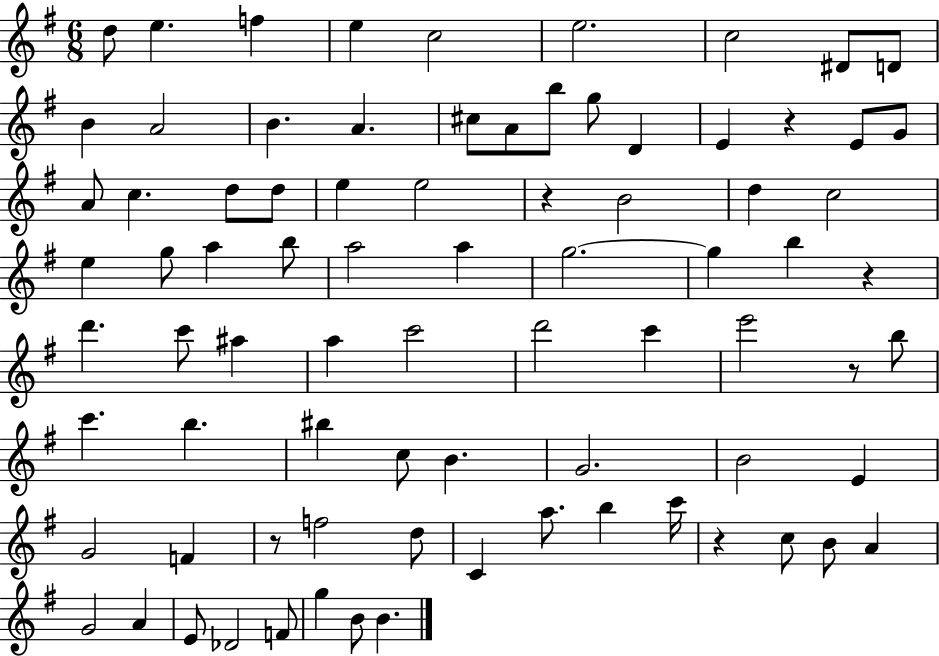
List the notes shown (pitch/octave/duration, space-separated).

D5/e E5/q. F5/q E5/q C5/h E5/h. C5/h D#4/e D4/e B4/q A4/h B4/q. A4/q. C#5/e A4/e B5/e G5/e D4/q E4/q R/q E4/e G4/e A4/e C5/q. D5/e D5/e E5/q E5/h R/q B4/h D5/q C5/h E5/q G5/e A5/q B5/e A5/h A5/q G5/h. G5/q B5/q R/q D6/q. C6/e A#5/q A5/q C6/h D6/h C6/q E6/h R/e B5/e C6/q. B5/q. B#5/q C5/e B4/q. G4/h. B4/h E4/q G4/h F4/q R/e F5/h D5/e C4/q A5/e. B5/q C6/s R/q C5/e B4/e A4/q G4/h A4/q E4/e Db4/h F4/e G5/q B4/e B4/q.